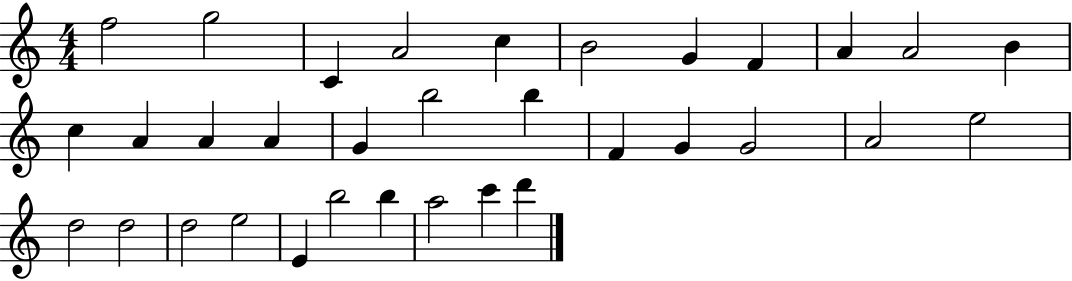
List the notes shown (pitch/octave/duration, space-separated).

F5/h G5/h C4/q A4/h C5/q B4/h G4/q F4/q A4/q A4/h B4/q C5/q A4/q A4/q A4/q G4/q B5/h B5/q F4/q G4/q G4/h A4/h E5/h D5/h D5/h D5/h E5/h E4/q B5/h B5/q A5/h C6/q D6/q